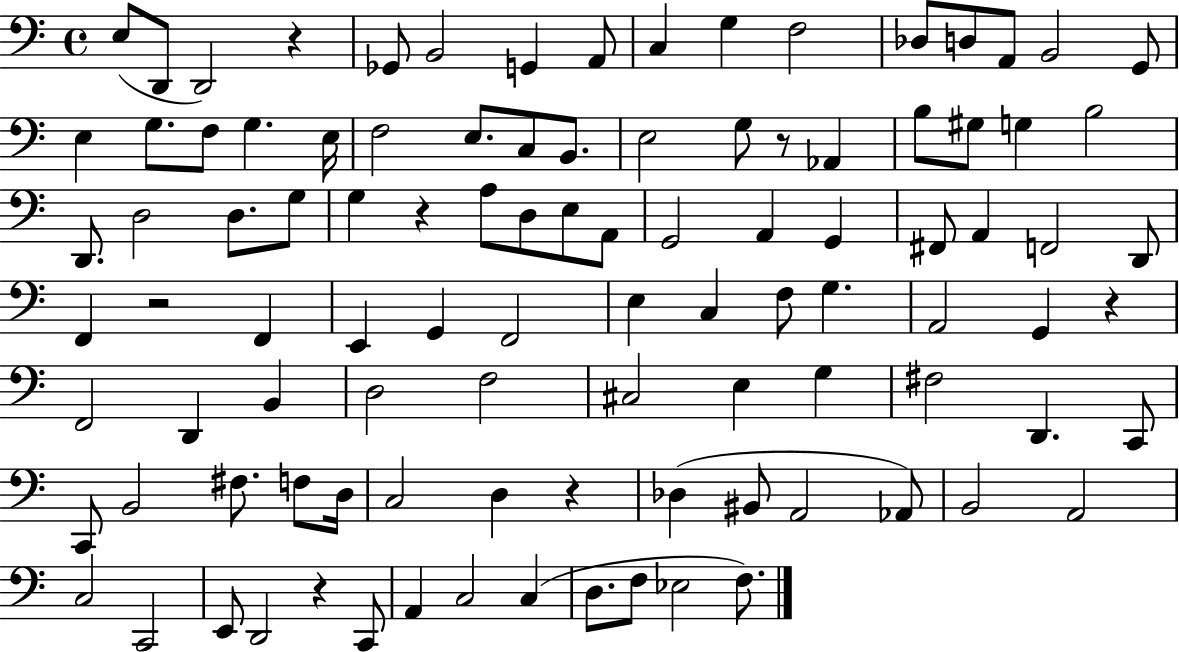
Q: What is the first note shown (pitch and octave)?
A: E3